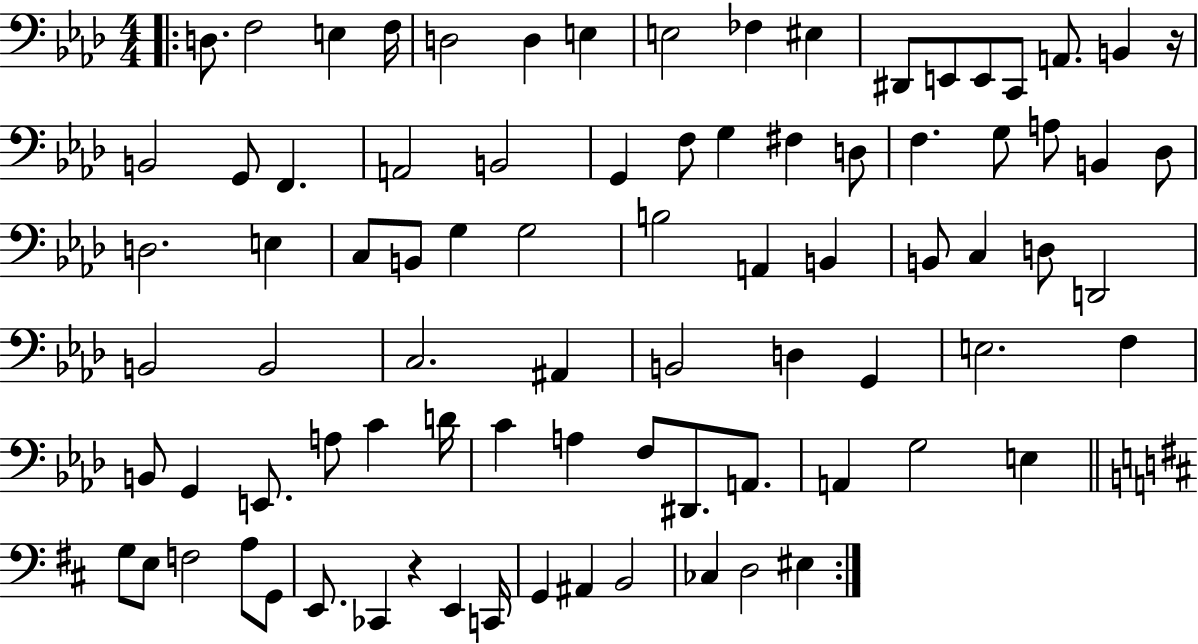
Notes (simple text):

D3/e. F3/h E3/q F3/s D3/h D3/q E3/q E3/h Fb3/q E#3/q D#2/e E2/e E2/e C2/e A2/e. B2/q R/s B2/h G2/e F2/q. A2/h B2/h G2/q F3/e G3/q F#3/q D3/e F3/q. G3/e A3/e B2/q Db3/e D3/h. E3/q C3/e B2/e G3/q G3/h B3/h A2/q B2/q B2/e C3/q D3/e D2/h B2/h B2/h C3/h. A#2/q B2/h D3/q G2/q E3/h. F3/q B2/e G2/q E2/e. A3/e C4/q D4/s C4/q A3/q F3/e D#2/e. A2/e. A2/q G3/h E3/q G3/e E3/e F3/h A3/e G2/e E2/e. Cb2/q R/q E2/q C2/s G2/q A#2/q B2/h Cb3/q D3/h E#3/q